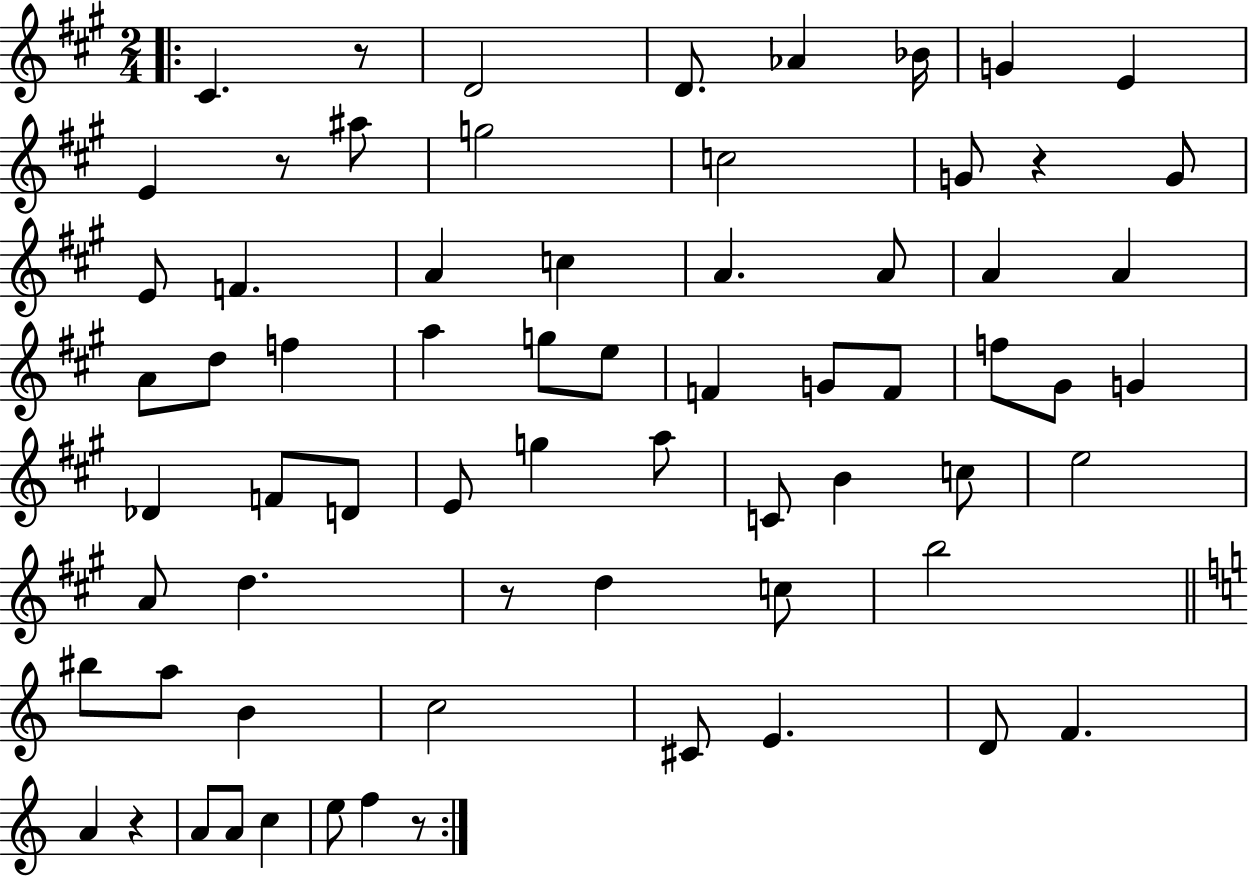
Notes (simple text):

C#4/q. R/e D4/h D4/e. Ab4/q Bb4/s G4/q E4/q E4/q R/e A#5/e G5/h C5/h G4/e R/q G4/e E4/e F4/q. A4/q C5/q A4/q. A4/e A4/q A4/q A4/e D5/e F5/q A5/q G5/e E5/e F4/q G4/e F4/e F5/e G#4/e G4/q Db4/q F4/e D4/e E4/e G5/q A5/e C4/e B4/q C5/e E5/h A4/e D5/q. R/e D5/q C5/e B5/h B#5/e A5/e B4/q C5/h C#4/e E4/q. D4/e F4/q. A4/q R/q A4/e A4/e C5/q E5/e F5/q R/e